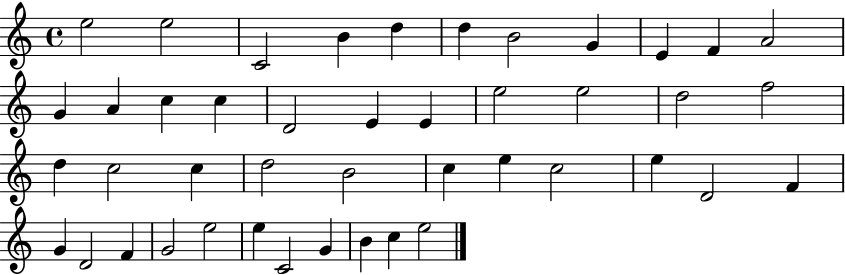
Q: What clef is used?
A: treble